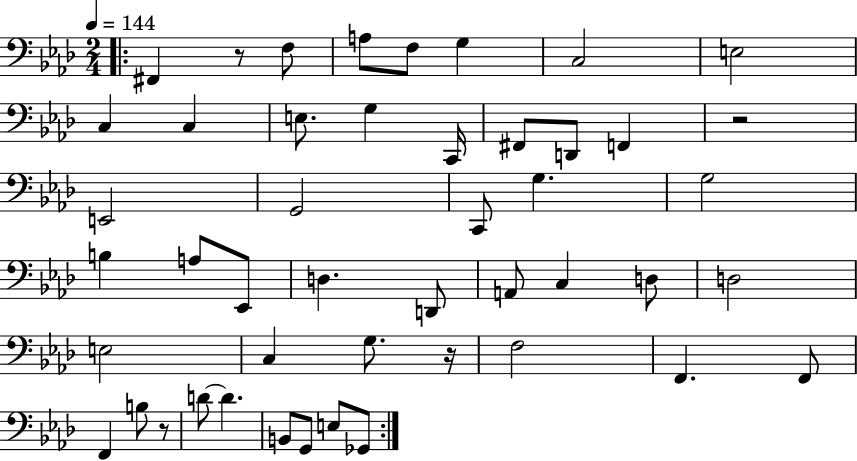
F#2/q R/e F3/e A3/e F3/e G3/q C3/h E3/h C3/q C3/q E3/e. G3/q C2/s F#2/e D2/e F2/q R/h E2/h G2/h C2/e G3/q. G3/h B3/q A3/e Eb2/e D3/q. D2/e A2/e C3/q D3/e D3/h E3/h C3/q G3/e. R/s F3/h F2/q. F2/e F2/q B3/e R/e D4/e D4/q. B2/e G2/e E3/e Gb2/e